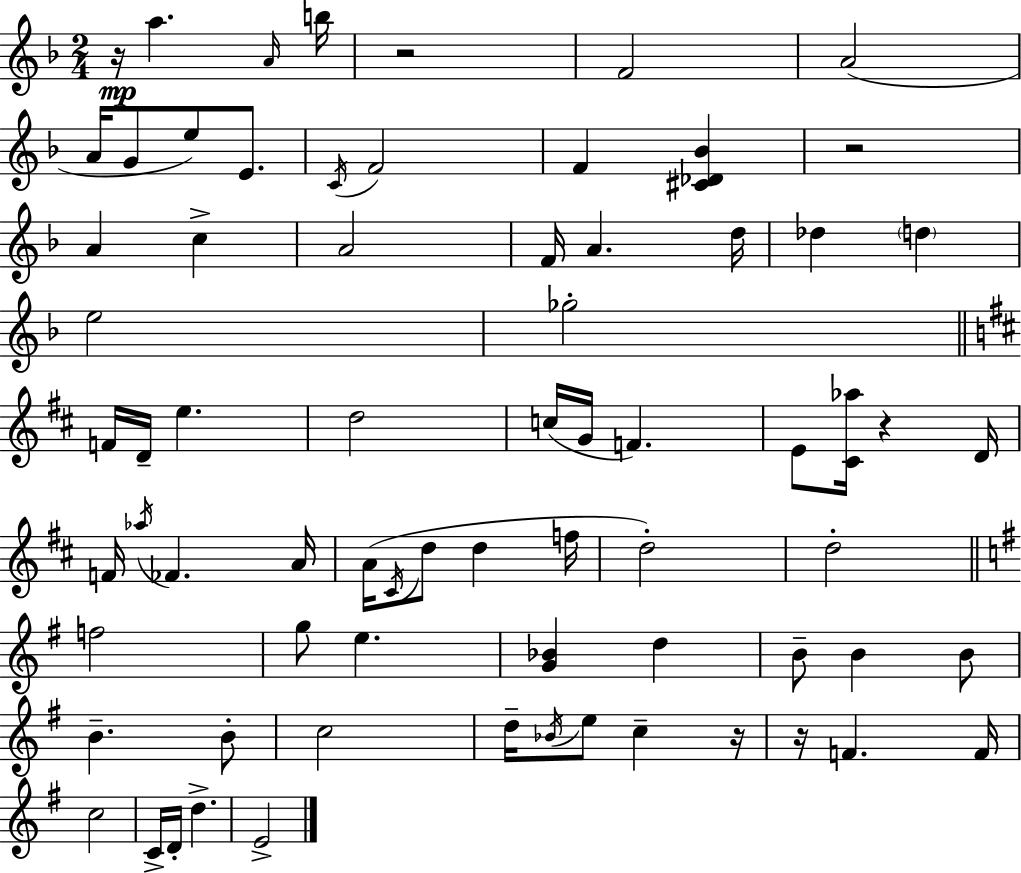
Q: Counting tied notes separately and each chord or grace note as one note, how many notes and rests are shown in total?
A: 72